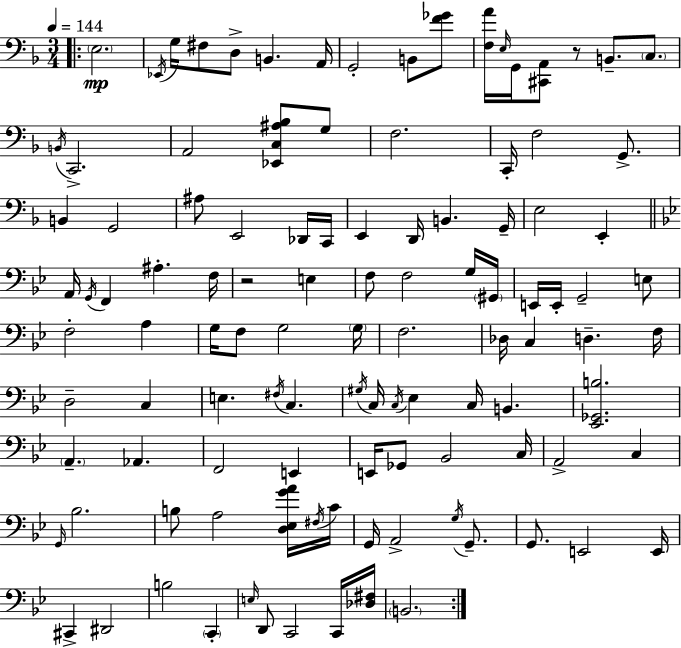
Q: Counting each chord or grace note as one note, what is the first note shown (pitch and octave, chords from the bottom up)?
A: E3